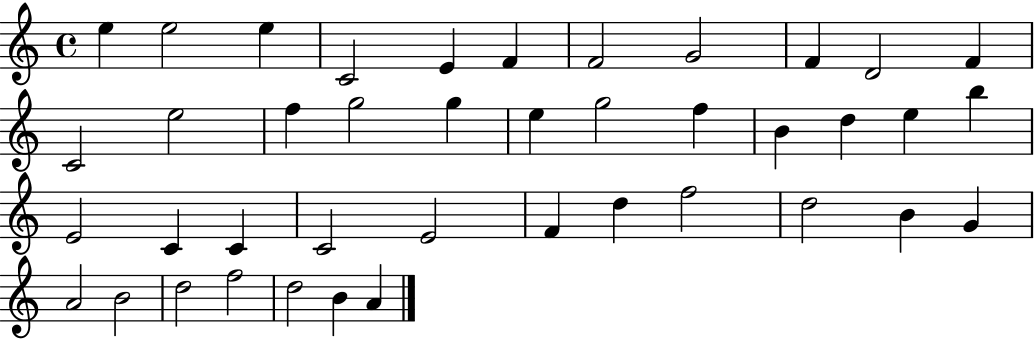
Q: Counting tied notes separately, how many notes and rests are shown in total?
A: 41